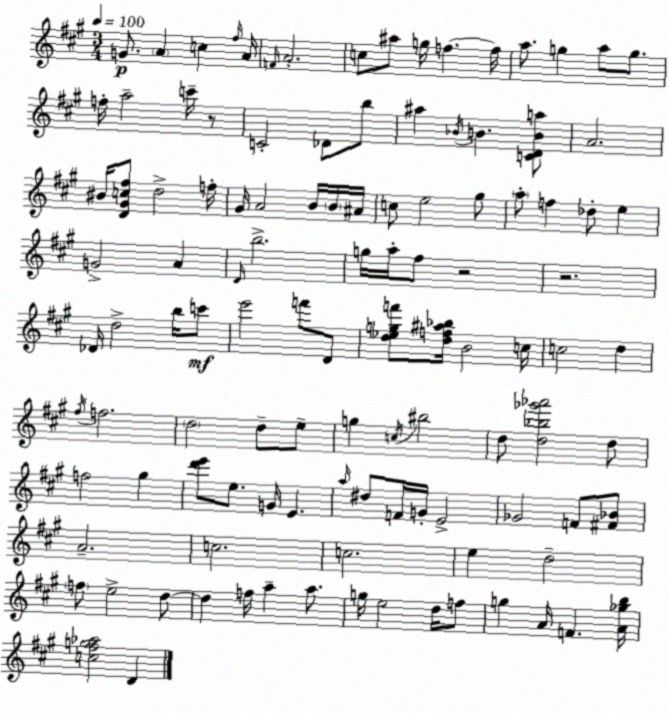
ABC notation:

X:1
T:
M:3/4
L:1/8
Q:1/4=100
K:A
!p!=G3/2 A2 =c2 {f/2} A/2 | {=F/2} .A6 | =c ^a =g/2 =f3- =f/2 | a3/2 =g2 a =g3/2 |
.=f/2 !tenuto!a4 !tenuto!=c'/2 z | .=C4 _D b | ^a2 {/_B/2} =B3 [=CD=B=a] | A6 |
^B/2 [DG=cf] !accent!d4 .=f/2 | G/2 A4 B/2 B/2 ^A/2 | =c e4 g | .a =f2 ._d e2 |
!accent!=G4 A2 | {D/2} !accent!b6 | =g/2 .a/2 f z4 | z6 |
_D/2 !accent!=d4 b/2 !mf!=c' | e'4 =f' D | [d_e=g=f'] [d=f^a_b]/2 =B4 =c/2 | =c4 d2 |
{/f/2} =f6 | d4 !tenuto!d !tenuto!e | =g2 {/=c/2} ^b4 | d [d_b_g'_a']4 d |
=f4 g2 | [d'e'] e3/2 =G/2 E3 | {a/2} ^d =F/2 .=G/2 !accent!E4 | _G4 =F [^F_B] |
!tenuto!A6 | =c6 | =c6 | e2 !tenuto!d4 |
=f !accent!e4 d- | d2 =f/2 !tenuto!a2 a3/2 | =g/2 e4 d/2 =f | =g2 A/2 =F3 [A_gb]/2 |
[=cf=g_a]4 D2 |]